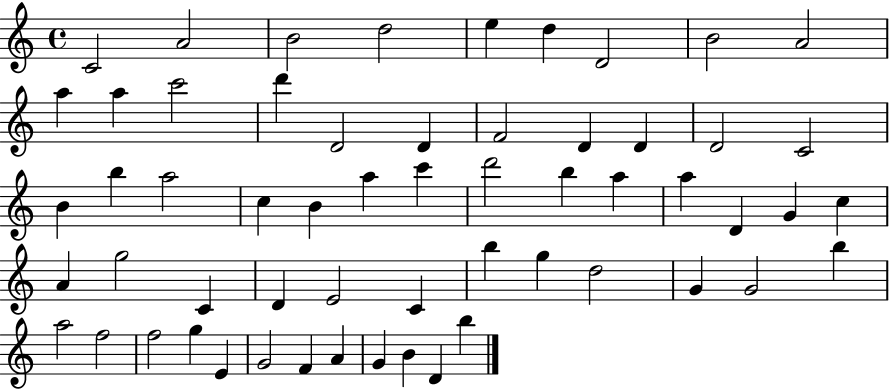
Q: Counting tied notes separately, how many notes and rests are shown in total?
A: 58